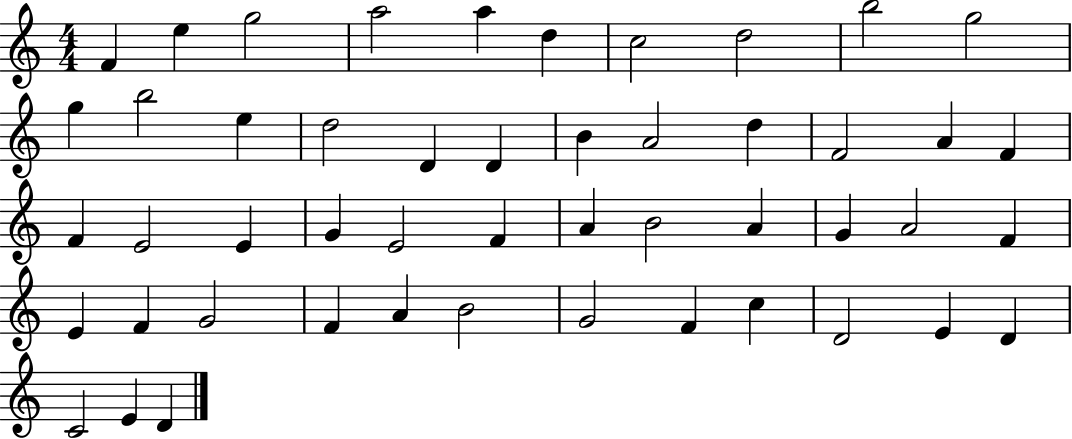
F4/q E5/q G5/h A5/h A5/q D5/q C5/h D5/h B5/h G5/h G5/q B5/h E5/q D5/h D4/q D4/q B4/q A4/h D5/q F4/h A4/q F4/q F4/q E4/h E4/q G4/q E4/h F4/q A4/q B4/h A4/q G4/q A4/h F4/q E4/q F4/q G4/h F4/q A4/q B4/h G4/h F4/q C5/q D4/h E4/q D4/q C4/h E4/q D4/q